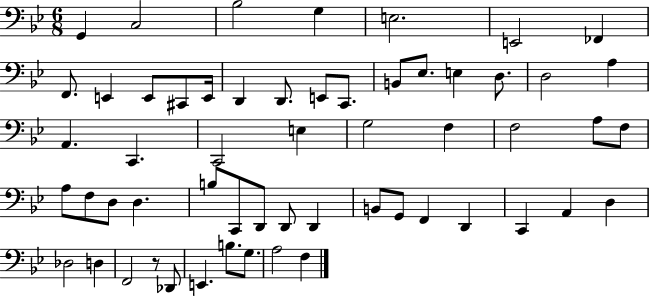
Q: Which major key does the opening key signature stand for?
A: Bb major